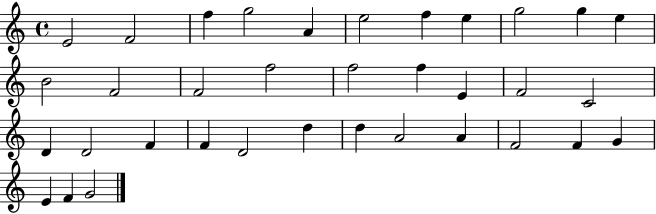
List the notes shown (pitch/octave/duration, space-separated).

E4/h F4/h F5/q G5/h A4/q E5/h F5/q E5/q G5/h G5/q E5/q B4/h F4/h F4/h F5/h F5/h F5/q E4/q F4/h C4/h D4/q D4/h F4/q F4/q D4/h D5/q D5/q A4/h A4/q F4/h F4/q G4/q E4/q F4/q G4/h